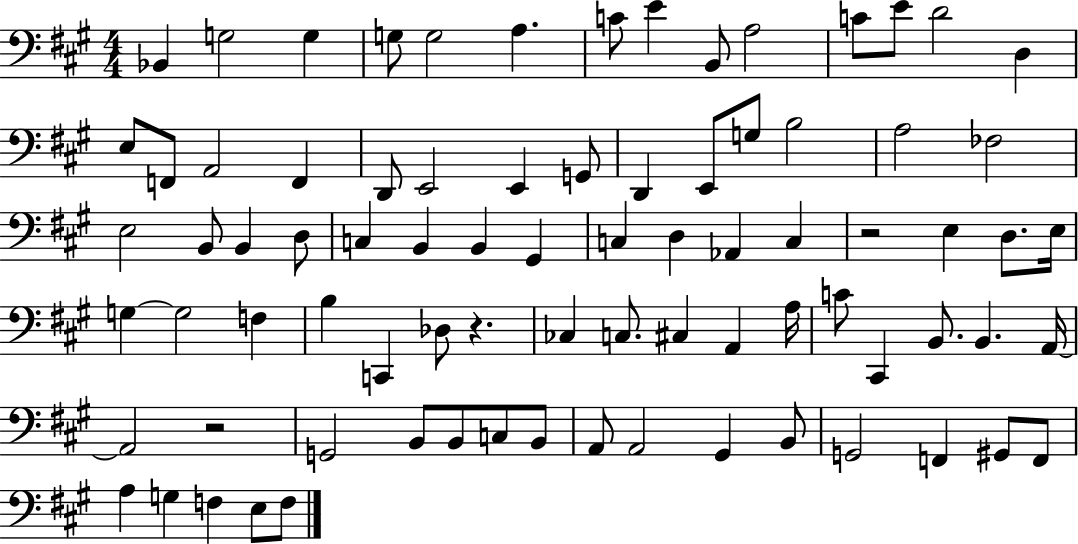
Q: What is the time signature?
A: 4/4